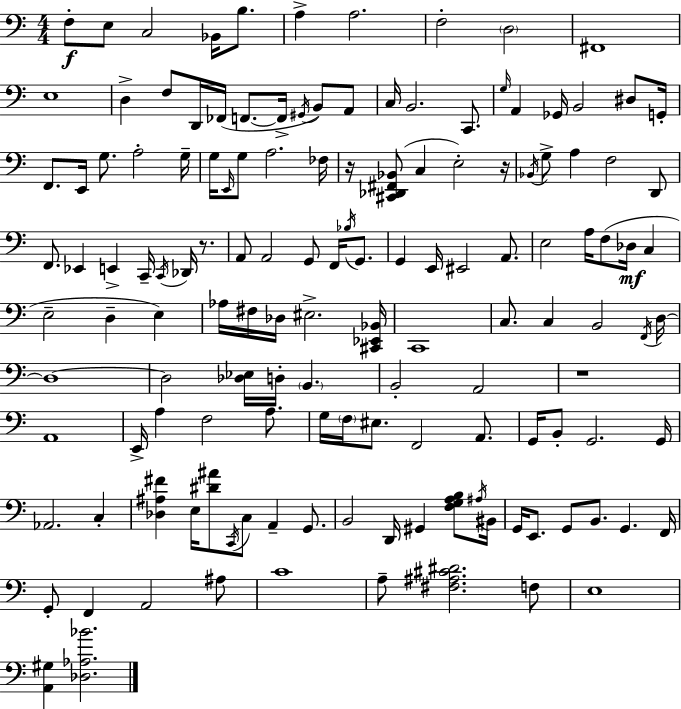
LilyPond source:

{
  \clef bass
  \numericTimeSignature
  \time 4/4
  \key c \major
  f8-.\f e8 c2 bes,16 b8. | a4-> a2. | f2-. \parenthesize d2 | fis,1 | \break e1 | d4-> f8 d,16 fes,16( f,8.~ f,16-> \acciaccatura { gis,16 } b,8) a,8 | c16 b,2. c,8. | \grace { g16 } a,4 ges,16 b,2 dis8 g,16-. | \break f,8. e,16 g8. a2-. g16-- | g16 \grace { e,16 } g8 a2. fes16 | r16 <cis, des, fis, bes,>8( c4 e2-.) r16 | \acciaccatura { bes,16 } g8-> a4 f2 d,8 | \break f,8. ees,4 e,4-> c,16-- \acciaccatura { c,16 } des,16 r8. | a,8 a,2 g,8 f,16 \acciaccatura { bes16 } g,8. | g,4 e,16 eis,2 a,8. | e2 a16 f8( des16\mf c4 | \break e2-- d4-- e4) | aes16 fis16 des16 eis2.-> <cis, ees, bes,>16 | c,1 | c8. c4 b,2 \acciaccatura { f,16 } d16~ | \break d1~ | d2 <des ees>16 d16-. \parenthesize b,4. | b,2-. a,2 | r1 | \break a,1 | e,16-> a4 f2 a8. | g16 \parenthesize f16 eis8. f,2 a,8. | g,16 b,8-. g,2. g,16 | \break aes,2. c4-. | <des ais fis'>4 e16 <dis' ais'>8 \acciaccatura { c,16 } c8 a,4-- g,8. | b,2 d,16 gis,4 <f g a b>8 \acciaccatura { ais16 } bis,16 | g,16 e,8. g,8 b,8. g,4. f,16 | \break g,8-. f,4 a,2 ais8 | c'1 | a8-- <fis ais cis' dis'>2. f8 | e1 | \break <a, gis>4 <des aes bes'>2. | \bar "|."
}